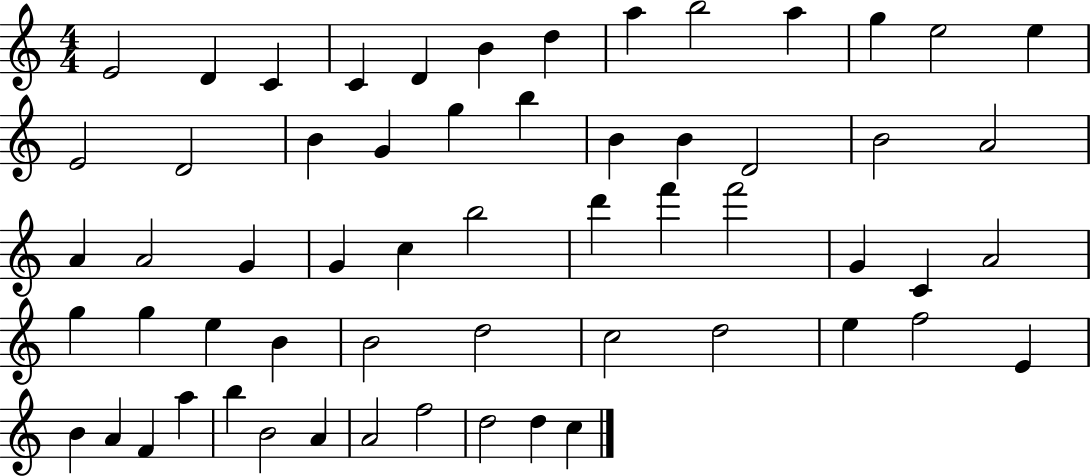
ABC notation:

X:1
T:
M:4/4
L:1/8
K:C
E4 D2 C2 | C2 D2 B2 d2 | a2 b4 a2 | g2 e4 e2 |
E4 D4 | B2 G2 g2 b2 | B2 B2 D4 | B4 A4 |
A2 A4 G2 | G2 c2 b4 | d'2 f'2 f'4 | G2 C2 A4 |
g2 g2 e2 B2 | B4 d4 | c4 d4 | e2 f4 E2 |
B2 A2 F2 a2 | b2 B4 A2 | A4 f4 | d4 d2 c2 |]